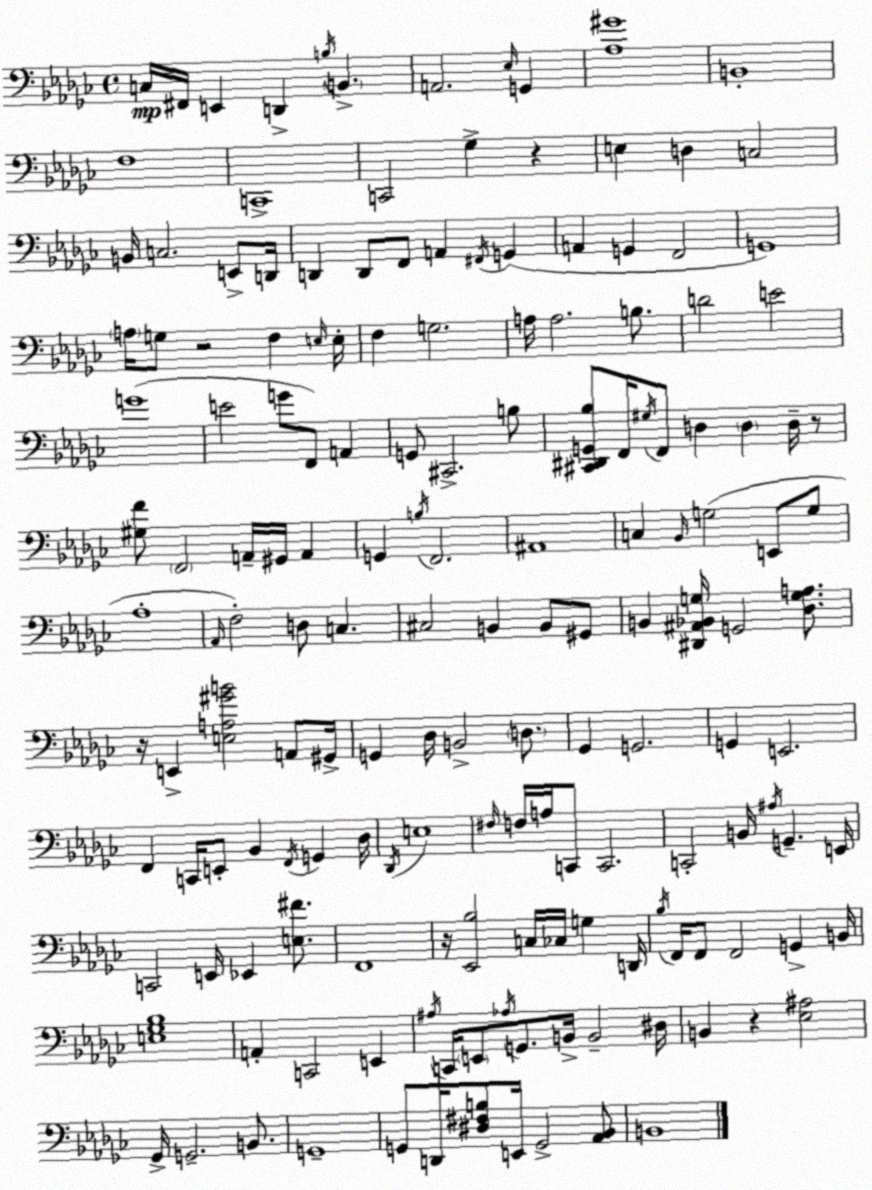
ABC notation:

X:1
T:
M:C
L:1/8
K:Ebm clef=bass
!mp!=C,/2 ^F,,/2 =E,,2 !accent!=D,,2 {/=B,/2} !accent!=B,,3 | =A,,6 {E,/2} =G,,2 | [A,^G]8 | .=B,,8 |
F,8 | !accent!=C,,8 | =C,,4 !accent!G,2 z2 | =E,2 =D,2 =C,4 |
=B,,/2 =C,6 !accent!=E,, =D,,/2 | =D,,2 =D,, F,, =A,,2 {/^F,,/2} (=G,,2 | =A,,2 =G,,2 F,,4 | =G,,8) |
=A,/2 =G, z4 F,2 {=E,/2} .=E,/2 | F,2 =G,6 | =A,/2 =A,6 =B,3/2 | =D4 =E4 |
(=G8 | =E4 =G F,,) =A,,2 | =G,, !accent!^C,,6 =B, | [^C,,^D,,=G,,B,] F,,/2 {/^G,/2} F,, =D,2 =D,2 !tenuto!=D,/2 z |
[^G,F] F,,4 !tenuto!=A,,/2 ^G,,/2 =A,,2 | =G,,2 {/=B,/2} F,,6 | ^A,,8 | =C,2 {B,,/2} (=G,4 =E,, =G, |
.A,8 | {A,,/2} .F,4) =D, =C,3 | ^C,4 =B,,2 =B,, ^G,, | =B,,2 [^D,,^A,,_B,,=G,]/2 =G,,4 [_D,=G,=A,]3/2 |
z/2 !accent!=E,,2 [=E,=A,^G=B]4 =A,, !accent!^G,,/2 | =G,,2 D,/2 !accent!=B,,4 =D,3/2 | G,,2 =G,,6 | =G,,2 =E,,6 |
F,,2 =C,,/2 .=E,, B,,2 {/F,,/2} =G,,2 D,/2 | {/D,,/2} =E,8 | {^F,/2} =F,/2 =A,/2 =C,, =C,,6 | .=C,,4 =B,,/2 {/^A,/2} !tenuto!=G,,3 =E,,/2 |
=C,,4 =E,,/2 _E,,2 [=E,^F]3/2 | F,,8 | z/2 [E,,B,]4 =C,/2 _C,/2 =G,2 =D,,/2 | {/B,/2} F,,/2 F,, F,,4 !accent!=G,,2 =B,,/2 |
[=E,G,B,]8 | .=A,,2 =C,,4 =E,,2 | {/^A,/2} =C,,/2 =E,, {/_A,/2} =G,,3/2 !accent!=B,,/2 !tenuto!=B,,4 ^D,/2 | =B,,2 z2 [E,^A,]4 |
!accent!G,,/2 !tenuto!=G,,6 =B,,3/2 | !tenuto!=G,,8 | =G,, =D,,/2 [^D,^F,=B,] =E,,/2 !accent!=G,,4 [A,,_B,,] | =B,,8 |]